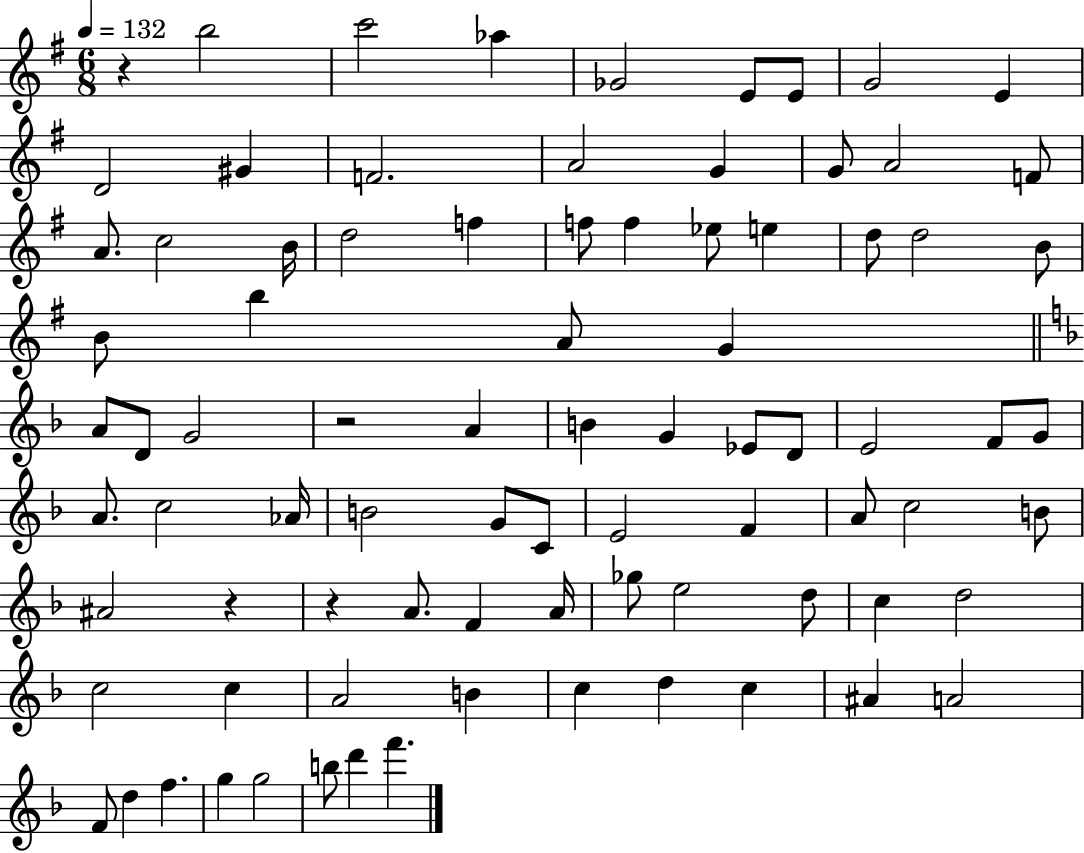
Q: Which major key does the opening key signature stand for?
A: G major